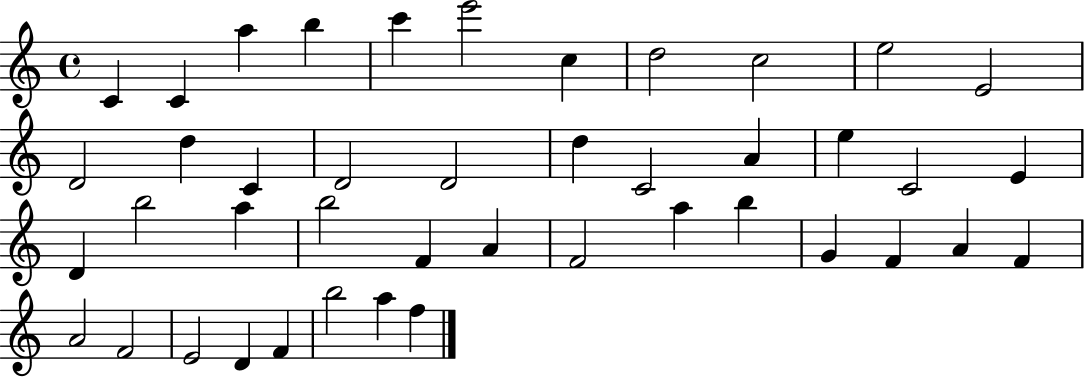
C4/q C4/q A5/q B5/q C6/q E6/h C5/q D5/h C5/h E5/h E4/h D4/h D5/q C4/q D4/h D4/h D5/q C4/h A4/q E5/q C4/h E4/q D4/q B5/h A5/q B5/h F4/q A4/q F4/h A5/q B5/q G4/q F4/q A4/q F4/q A4/h F4/h E4/h D4/q F4/q B5/h A5/q F5/q